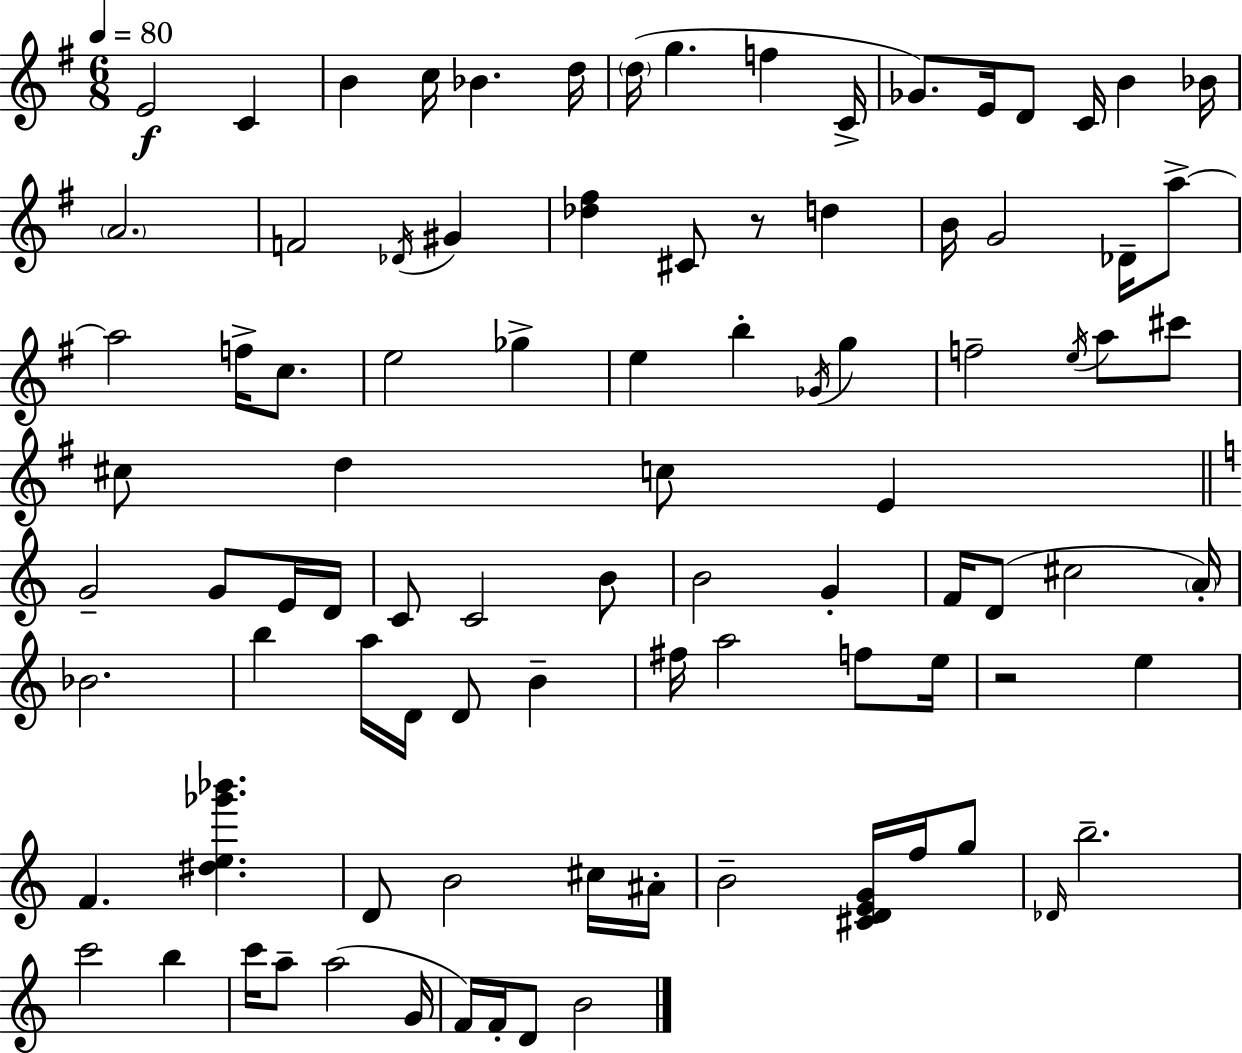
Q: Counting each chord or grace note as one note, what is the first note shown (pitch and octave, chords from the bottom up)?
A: E4